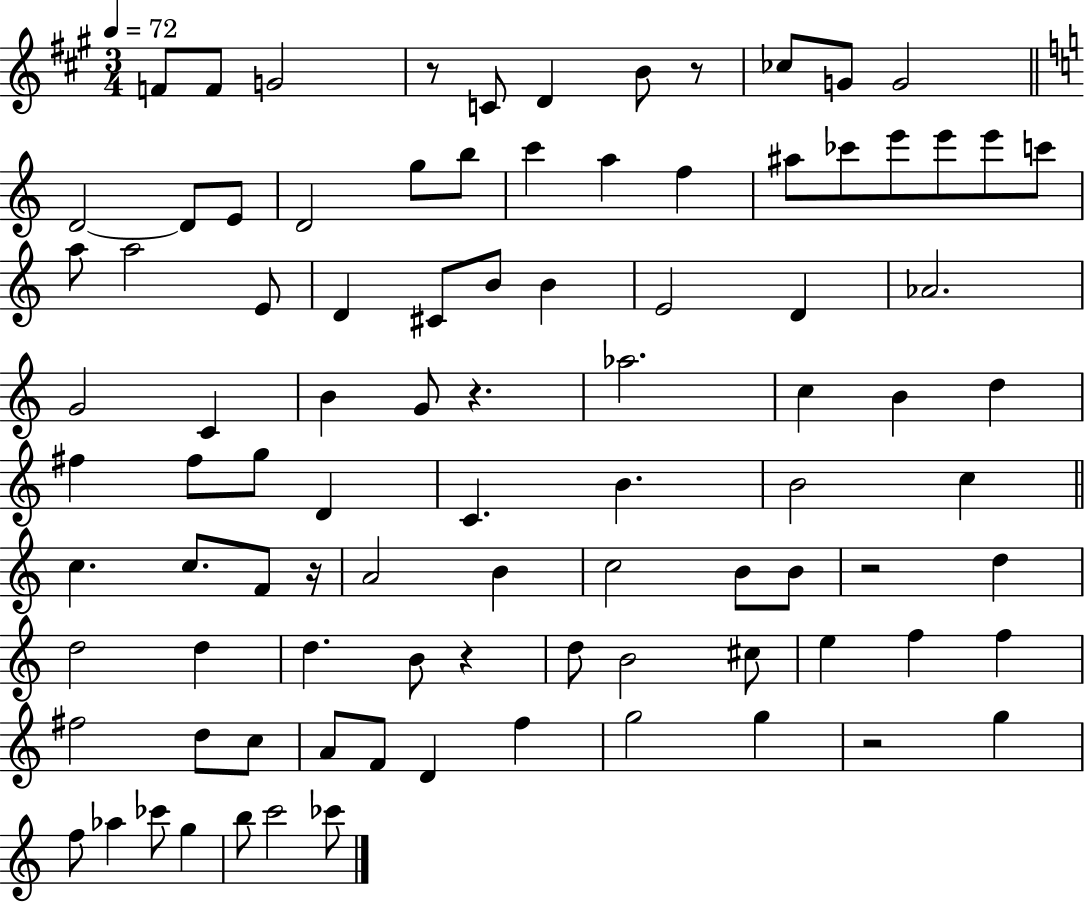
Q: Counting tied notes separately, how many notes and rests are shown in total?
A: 93